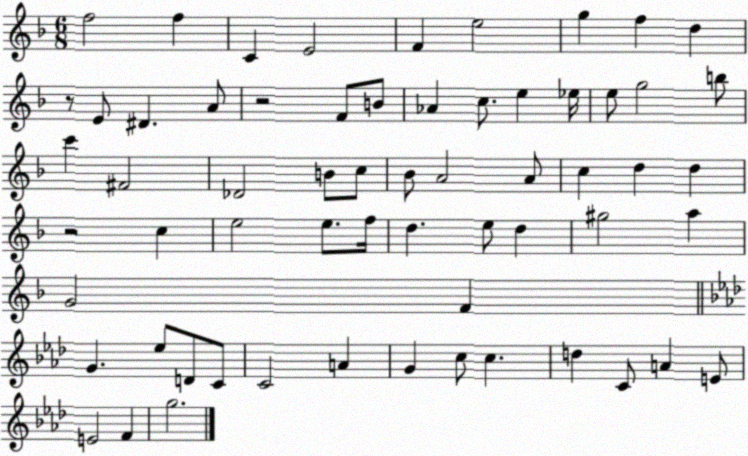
X:1
T:
M:6/8
L:1/8
K:F
f4 f2 | C2 E4 | F2 e4 | g2 f2 d2 |
z E ^D3 A | z4 F =B | _A2 c3/2 e2 _e/2 | e g4 =b |
c'2 ^F4 | _D4 =B c | B A4 A | c2 d2 d2 |
z4 c2 | e4 e3/2 f/2 | d3 e d2 | ^g4 a2 |
G4 F2 ||
K:Fm
G3 e =D C | C4 =A2 | G2 c c3 | =d2 C =A2 =E |
=E4 F2 | g6 |]